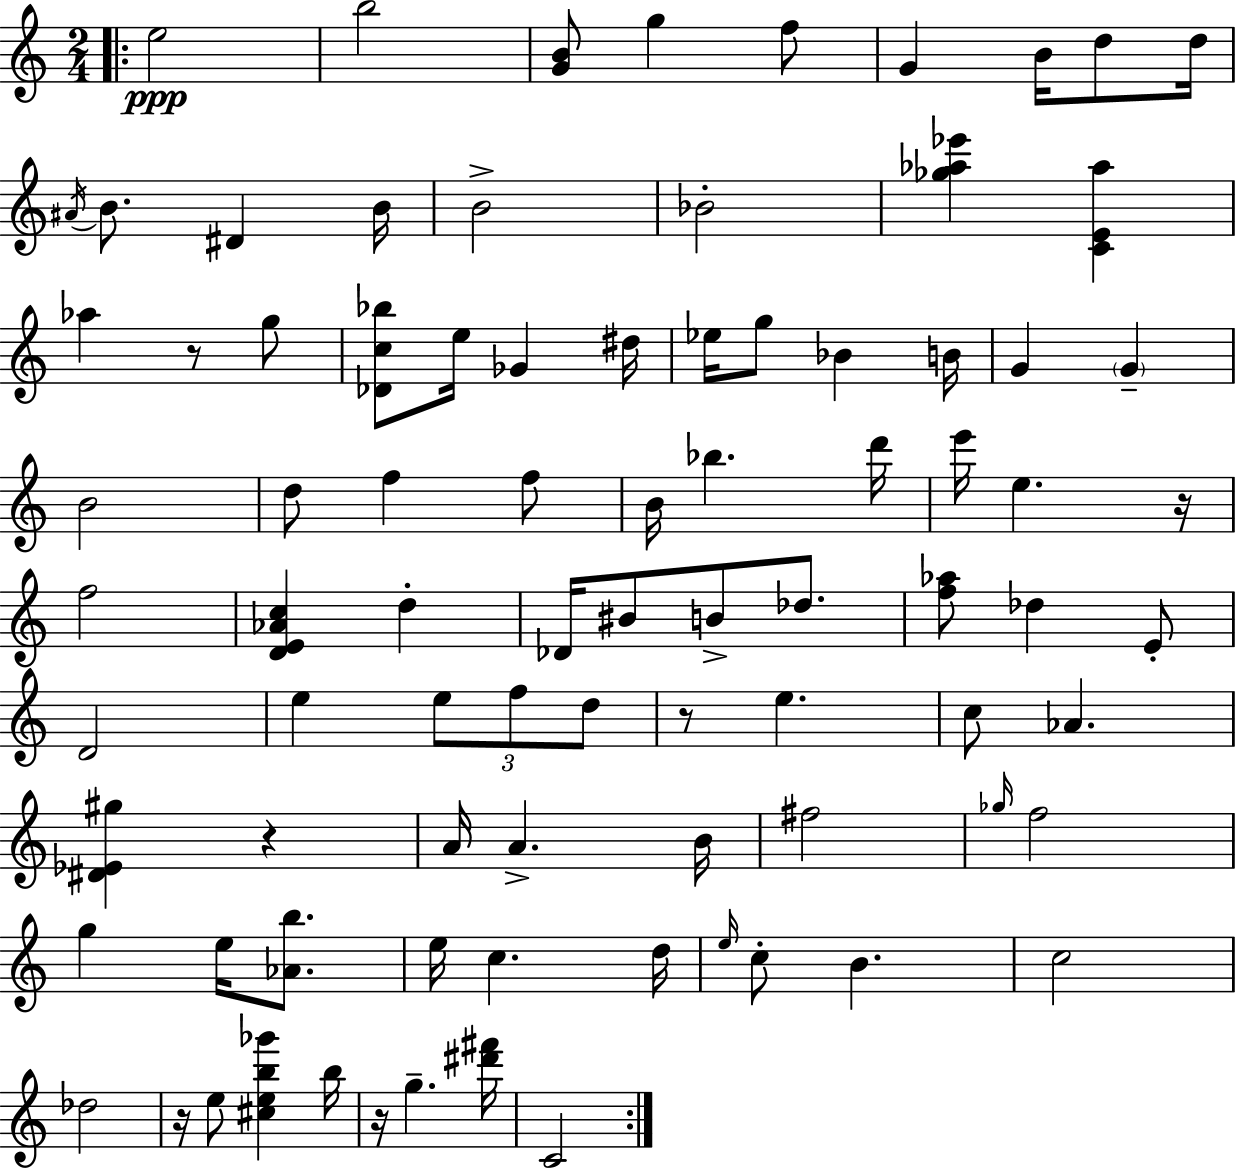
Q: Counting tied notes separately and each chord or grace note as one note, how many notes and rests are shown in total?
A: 86